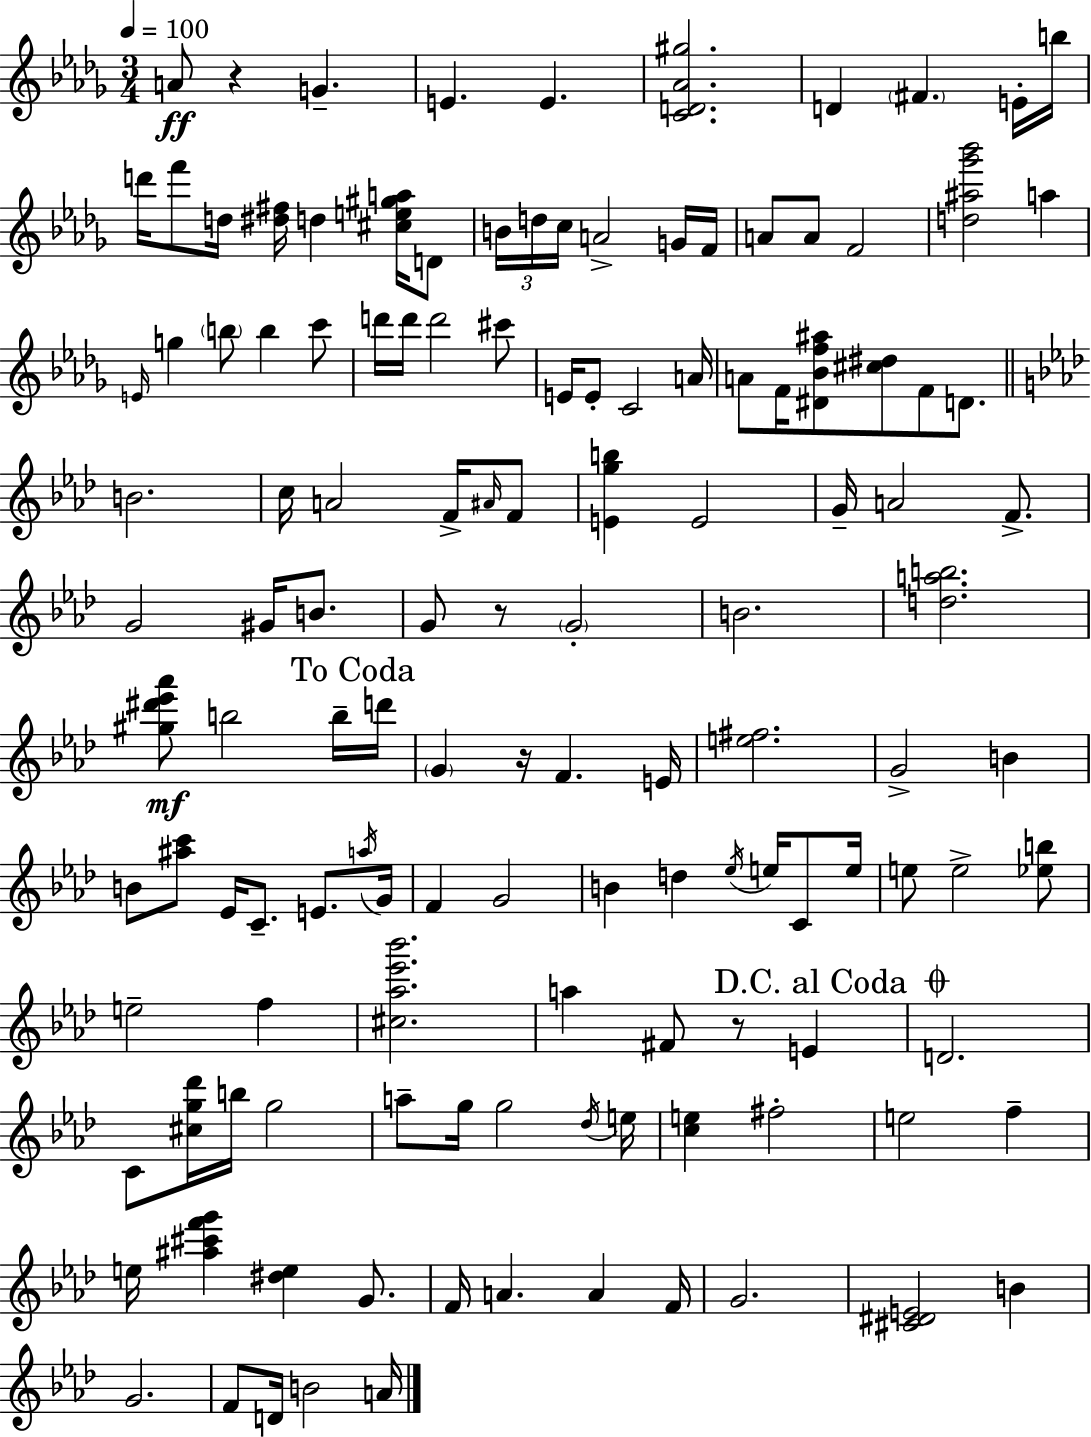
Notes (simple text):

A4/e R/q G4/q. E4/q. E4/q. [C4,D4,Ab4,G#5]/h. D4/q F#4/q. E4/s B5/s D6/s F6/e D5/s [D#5,F#5]/s D5/q [C#5,E5,G#5,A5]/s D4/e 3(B4/s D5/s C5/s) A4/h G4/s F4/s A4/e A4/e F4/h [D5,A#5,Gb6,Bb6]/h A5/q {E4/s} G5/q B5/e B5/q C6/e D6/s D6/s D6/h C#6/e E4/s E4/e C4/h A4/s A4/e F4/s [D#4,Bb4,F5,A#5]/e [C#5,D#5]/e F4/e D4/e. B4/h. C5/s A4/h F4/s {A#4/s} F4/e [E4,G5,B5]/q E4/h G4/s A4/h F4/e. G4/h G#4/s B4/e. G4/e R/e G4/h B4/h. [D5,A5,B5]/h. [G#5,D#6,Eb6,Ab6]/e B5/h B5/s D6/s G4/q R/s F4/q. E4/s [E5,F#5]/h. G4/h B4/q B4/e [A#5,C6]/e Eb4/s C4/e. E4/e. {A5/s} G4/s F4/q G4/h B4/q D5/q {Eb5/s} E5/s C4/e E5/s E5/e E5/h [Eb5,B5]/e E5/h F5/q [C#5,Ab5,Eb6,Bb6]/h. A5/q F#4/e R/e E4/q D4/h. C4/e [C#5,G5,Db6]/s B5/s G5/h A5/e G5/s G5/h {Db5/s} E5/s [C5,E5]/q F#5/h E5/h F5/q E5/s [A#5,C#6,F6,G6]/q [D#5,E5]/q G4/e. F4/s A4/q. A4/q F4/s G4/h. [C#4,D#4,E4]/h B4/q G4/h. F4/e D4/s B4/h A4/s